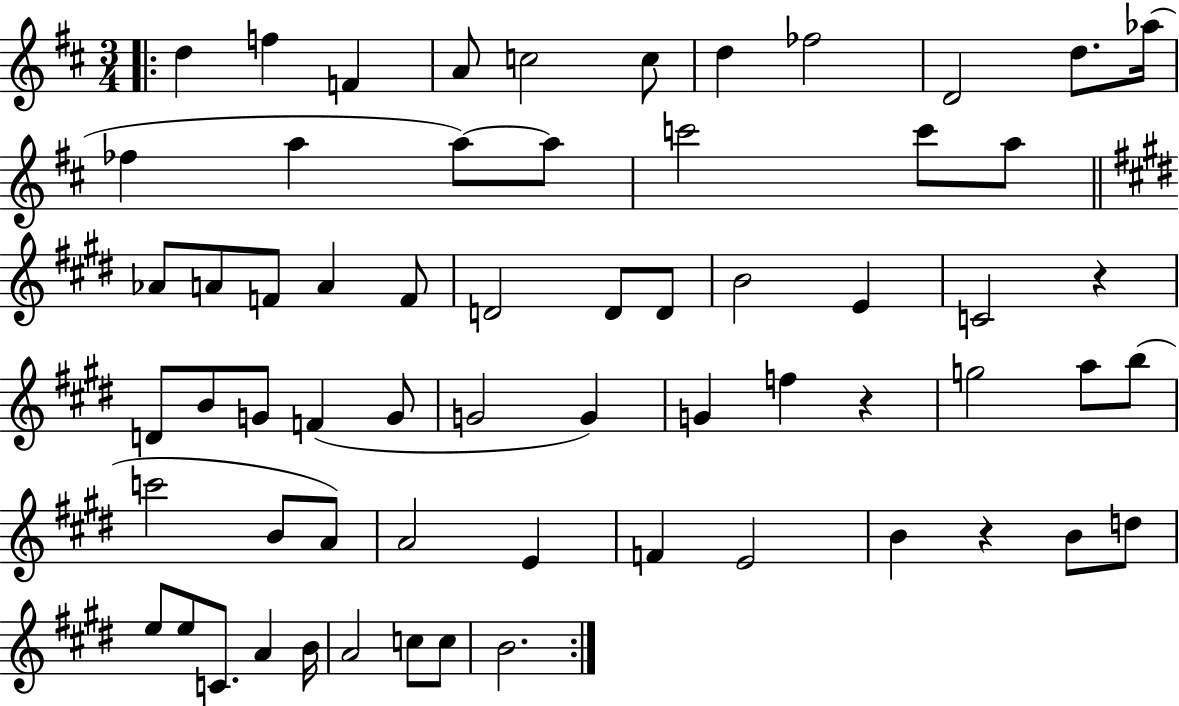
X:1
T:
M:3/4
L:1/8
K:D
|: d2 =f2 =F2 | A =c4 =c | d2 _f4 | D4 d3/2 (_a/2 |
_f2 a2 a-) a | =c'4 =c' a ||
K:E
_A =A =F =A2 =F | =D4 =D =D | B4 E2 | =C4 z2 |
=D B =G (=F2 =G | =G4 =G2) | =G2 =f2 z2 | =g4 a (b |
=c'4 B A) | A4 E2 | =F2 E4 | B2 z2 B =d |
e e =C3/2 A2 B/2 | A4 =c =c | B6 :|